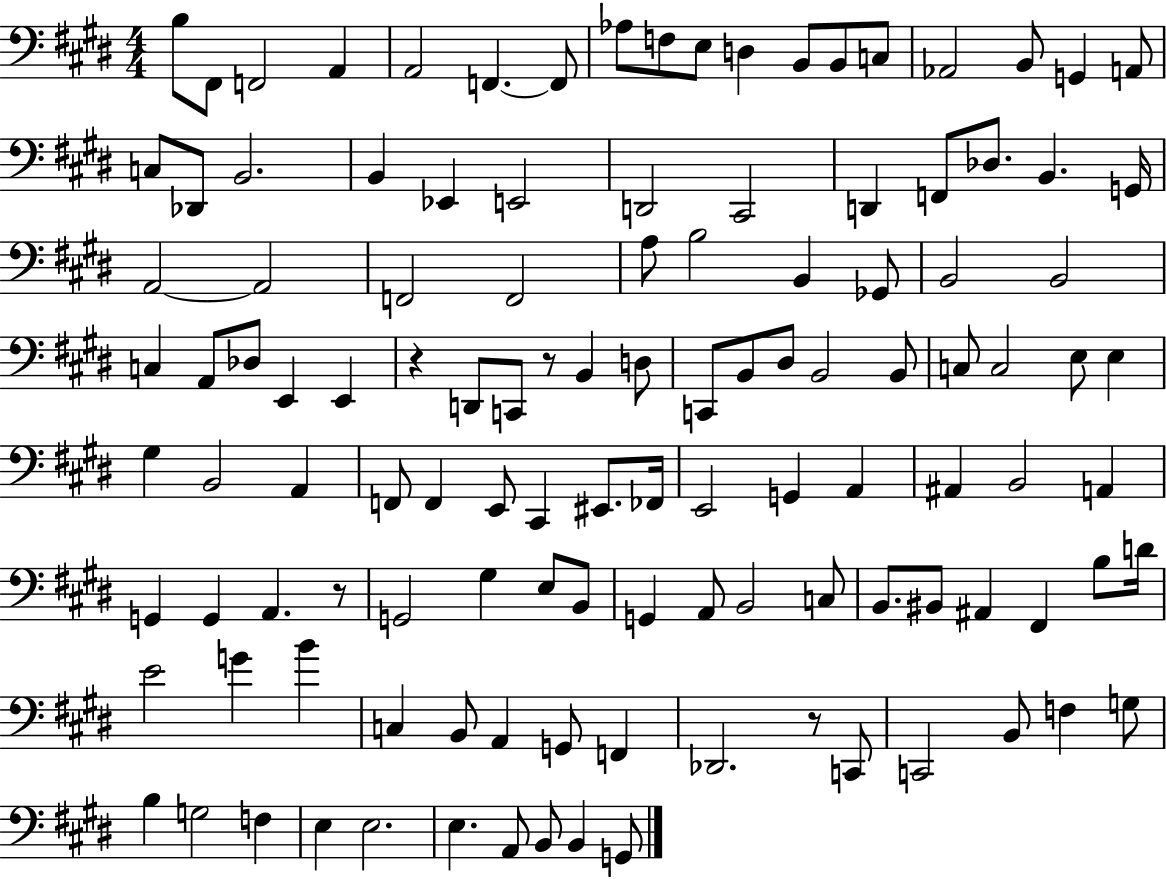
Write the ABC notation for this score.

X:1
T:
M:4/4
L:1/8
K:E clef=bass
B, F,, =F,,4 A,,2 | A,,4 =F,,3- =F,, | _A, =F, E, =D,2 B,, B,, =C, | _A,,4 B,, =G,,2 =A,, |
=C, _D,, B,,6 | B,,2 _E,,2 =E,,4 | =D,,4 C,,4 | =D,,2 =F,, _D,3/2 B,,3 =G,,/2 |
A,,4- A,,4 | =F,,4 =F,,4 | A, B,4 B,,2 _G,, | B,,4 B,,4 |
=C,2 A,, _D, E,,2 E,,2 | z2 =D,, =C,, z B,,2 =D, | =C,, B,, D, B,,4 B,, | =C, =C,4 E, E,2 |
G,2 B,,4 A,,2 | =F,, =F,,2 E,, C,,2 ^E,,3/2 _F,,/2 | E,,4 =G,,2 A,,2 | ^A,,2 B,,4 =A,,2 |
=G,,2 =G,,2 A,,3 z | =G,,4 ^G,2 E, B,, | =G,,2 A,, B,,4 =C, | B,,3/2 ^B,, ^A,,2 F,,2 =B, =D/2 |
E4 =G2 B2 | =C,2 B,, A,,2 =G,, =F,,2 | _D,,6 z =C,, | =C,,4 B,, =F,2 =G, |
B,2 =G,4 =F,2 | E,2 E,6 | E,3 A,, B,, B,,2 =G,, |]